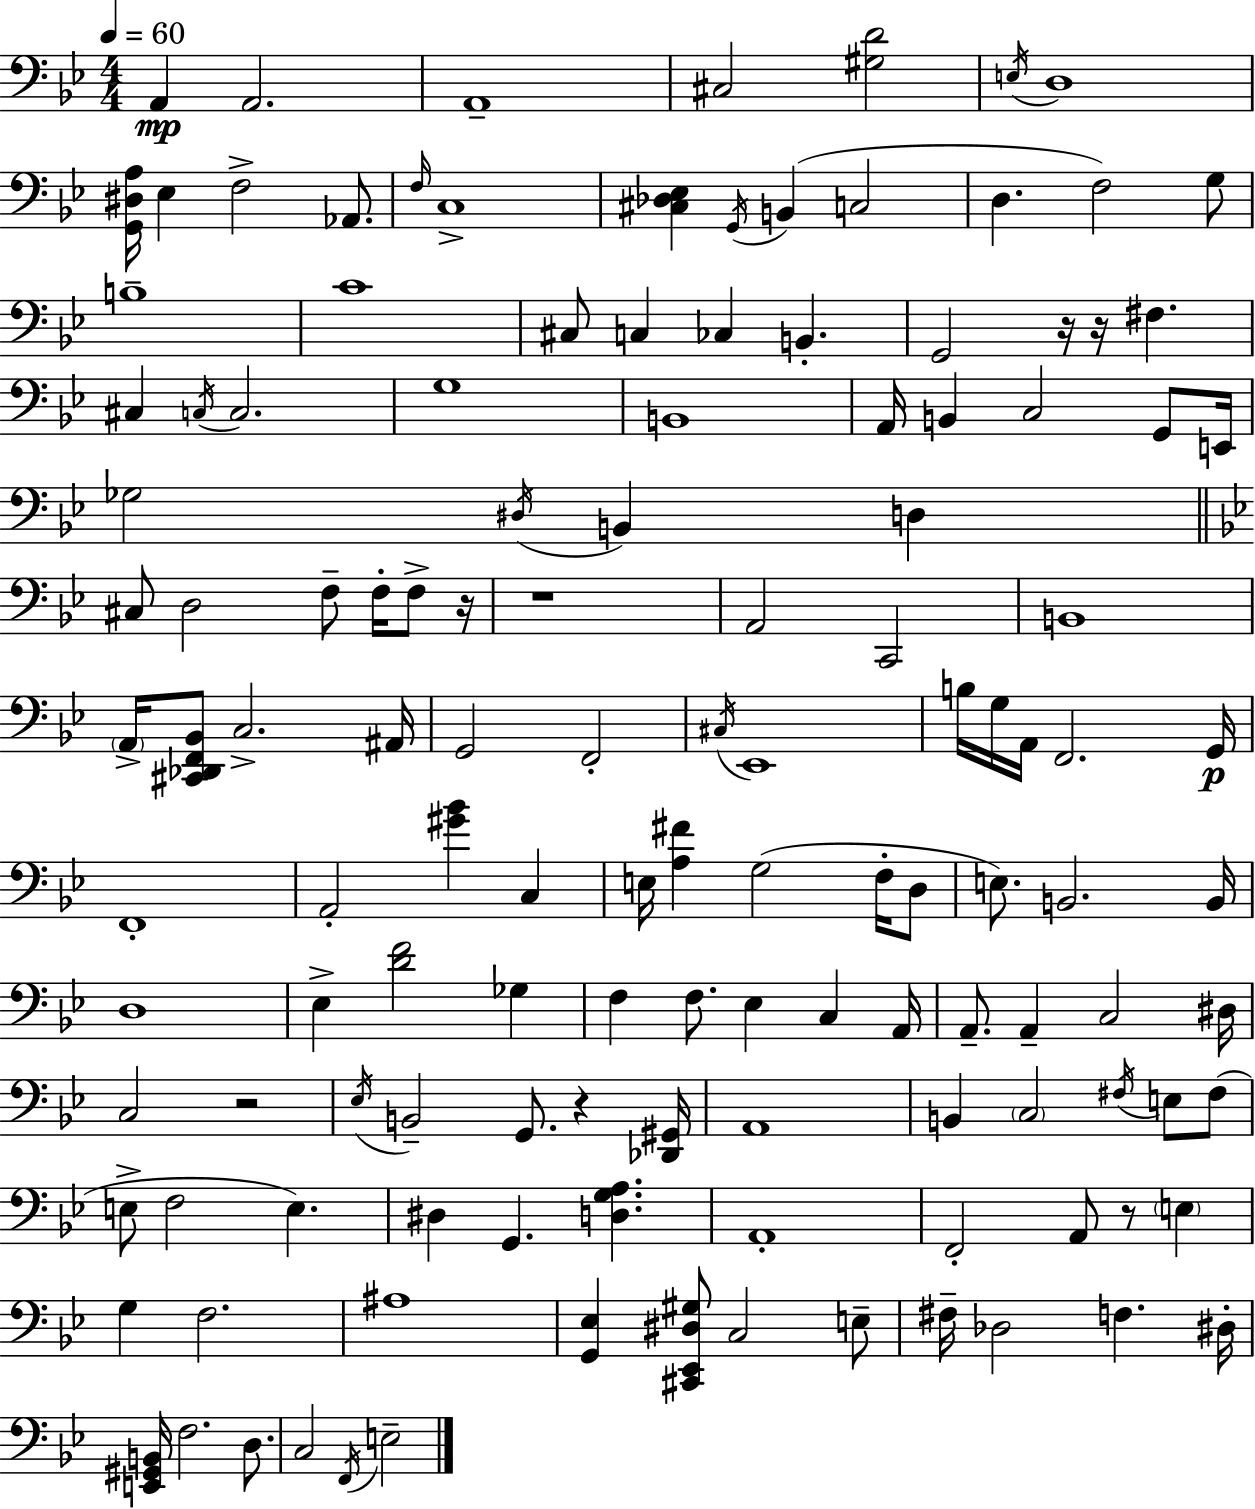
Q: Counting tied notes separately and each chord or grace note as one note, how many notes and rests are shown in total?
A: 133